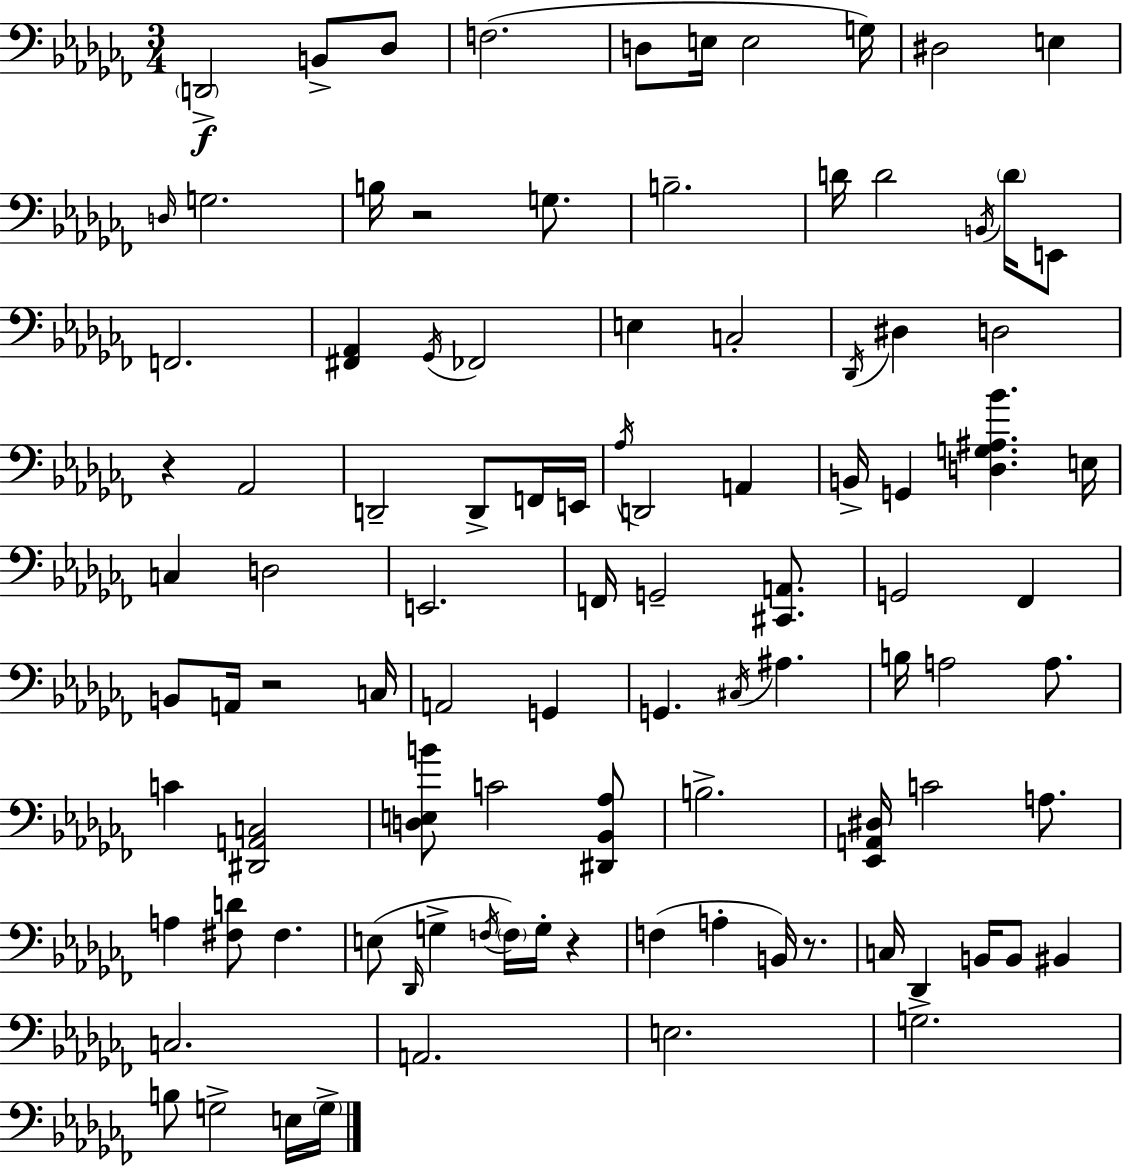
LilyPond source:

{
  \clef bass
  \numericTimeSignature
  \time 3/4
  \key aes \minor
  \parenthesize d,2->\f b,8-> des8 | f2.( | d8 e16 e2 g16) | dis2 e4 | \break \grace { d16 } g2. | b16 r2 g8. | b2.-- | d'16 d'2 \acciaccatura { b,16 } \parenthesize d'16 e,8 | \break f,2. | <fis, aes,>4 \acciaccatura { ges,16 } fes,2 | e4 c2-. | \acciaccatura { des,16 } dis4 d2 | \break r4 aes,2 | d,2-- d,8-> f,16 e,16 | \acciaccatura { aes16 } d,2 a,4 | b,16-> g,4 <d g ais bes'>4. e16 | \break c4 d2 | e,2. | f,16 g,2-- <cis, a,>8. | g,2 fes,4 | \break b,8 a,16 r2 c16 | a,2 g,4 | g,4. \acciaccatura { cis16 } ais4. | b16 a2 a8. | \break c'4 <dis, a, c>2 | <d e b'>8 c'2 <dis, bes, aes>8 | b2.-> | <ees, a, dis>16 c'2 a8. | \break a4 <fis d'>8 fis4. | e8( \grace { des,16 } g4-> \acciaccatura { f16 }) \parenthesize f16 g16-. r4 | f4( a4-. b,16) r8. | c16 des,4 b,16 b,8 bis,4 | \break c2. | a,2. | e2. | g2.-> | \break b8 g2-> e16 \parenthesize g16-> | \bar "|."
}